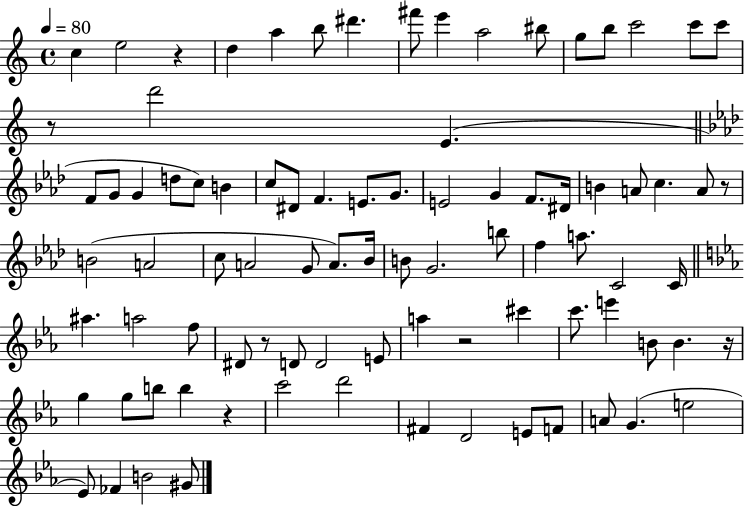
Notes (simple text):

C5/q E5/h R/q D5/q A5/q B5/e D#6/q. F#6/e E6/q A5/h B#5/e G5/e B5/e C6/h C6/e C6/e R/e D6/h E4/q. F4/e G4/e G4/q D5/e C5/e B4/q C5/e D#4/e F4/q. E4/e. G4/e. E4/h G4/q F4/e. D#4/s B4/q A4/e C5/q. A4/e R/e B4/h A4/h C5/e A4/h G4/e A4/e. Bb4/s B4/e G4/h. B5/e F5/q A5/e. C4/h C4/s A#5/q. A5/h F5/e D#4/e R/e D4/e D4/h E4/e A5/q R/h C#6/q C6/e. E6/q B4/e B4/q. R/s G5/q G5/e B5/e B5/q R/q C6/h D6/h F#4/q D4/h E4/e F4/e A4/e G4/q. E5/h Eb4/e Fb4/q B4/h G#4/e